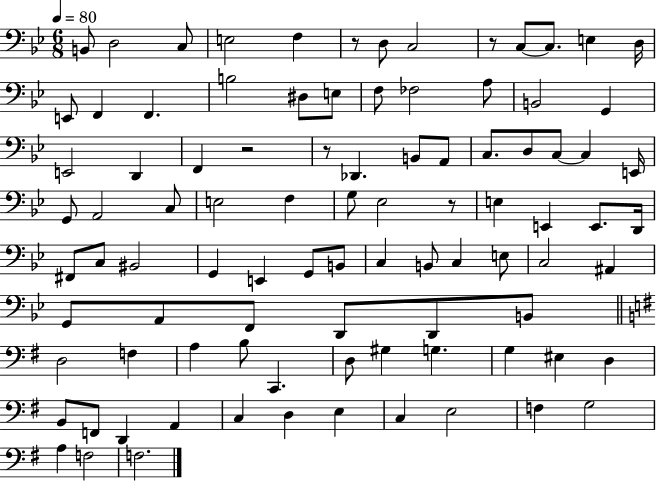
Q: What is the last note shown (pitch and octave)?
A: F3